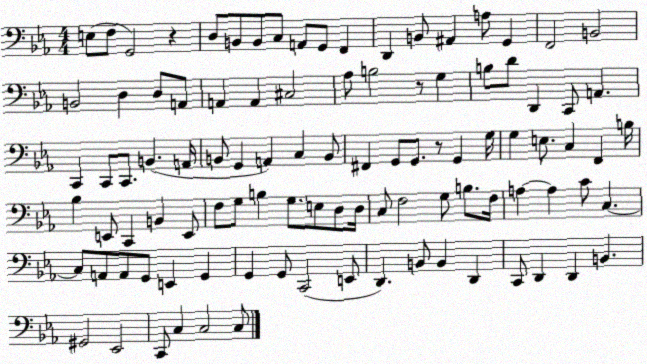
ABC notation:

X:1
T:
M:4/4
L:1/8
K:Eb clef=bass
(=E, F, G,,4) z2 | D, =B,, =B,, C, =A,, G,, F,,2 | D,,2 =B,, ^A,,2 =A, G,,2 | F,,4 =B,,4 |
=B,,4 D,2 D, =A,, | =A,,2 =A,,2 ^C,4 | A, =B,4 z G,2 | =B, D D,,2 C,, =A,,3 |
C,,2 C,, C,,3/2 (=B,,3 =A,,/2 | =B,, G,,2 =A,,2) C,2 =B,, | ^F,,2 G,, G,,3/2 z G,,2 G,/2 | G,2 =E,3/2 C,2 F,,2 =B,/2 |
B,2 =E,, C,,2 =B,,2 =E,, | F, G, =B,2 G,3/2 =E, D, D,/2 | C, F,4 G, =B,3/2 F,/2 | =A,2- =A,2 C C,3- |
C, =A,, =A,, G,, =E,,2 G,,2 | G,,2 G,, (C,,4 =E,, | D,,3) =B,, =B,,2 D,,2 | C,, D,,2 D,,2 =B,,3 |
^G,,4 E,,4 | C,, C,2 C,4 C, |]